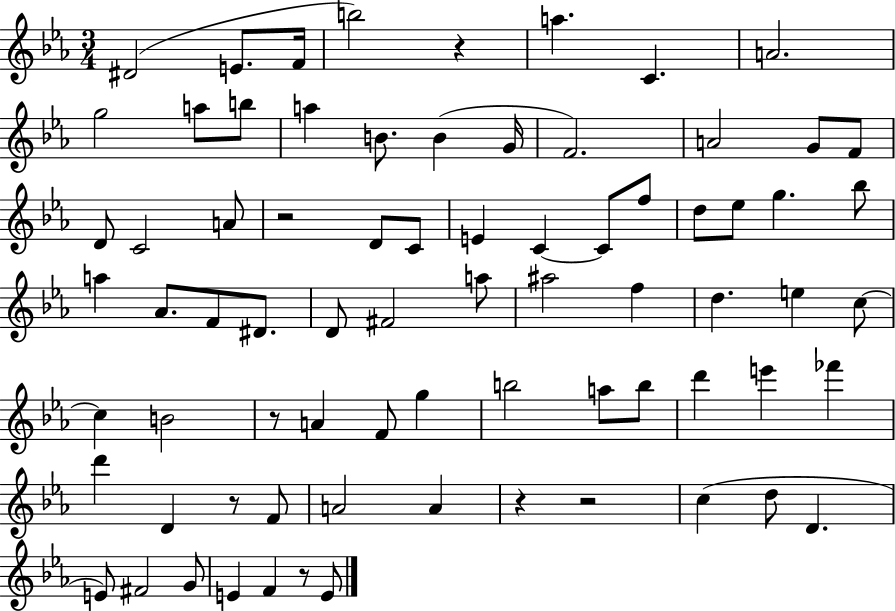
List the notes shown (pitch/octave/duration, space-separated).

D#4/h E4/e. F4/s B5/h R/q A5/q. C4/q. A4/h. G5/h A5/e B5/e A5/q B4/e. B4/q G4/s F4/h. A4/h G4/e F4/e D4/e C4/h A4/e R/h D4/e C4/e E4/q C4/q C4/e F5/e D5/e Eb5/e G5/q. Bb5/e A5/q Ab4/e. F4/e D#4/e. D4/e F#4/h A5/e A#5/h F5/q D5/q. E5/q C5/e C5/q B4/h R/e A4/q F4/e G5/q B5/h A5/e B5/e D6/q E6/q Fb6/q D6/q D4/q R/e F4/e A4/h A4/q R/q R/h C5/q D5/e D4/q. E4/e F#4/h G4/e E4/q F4/q R/e E4/e